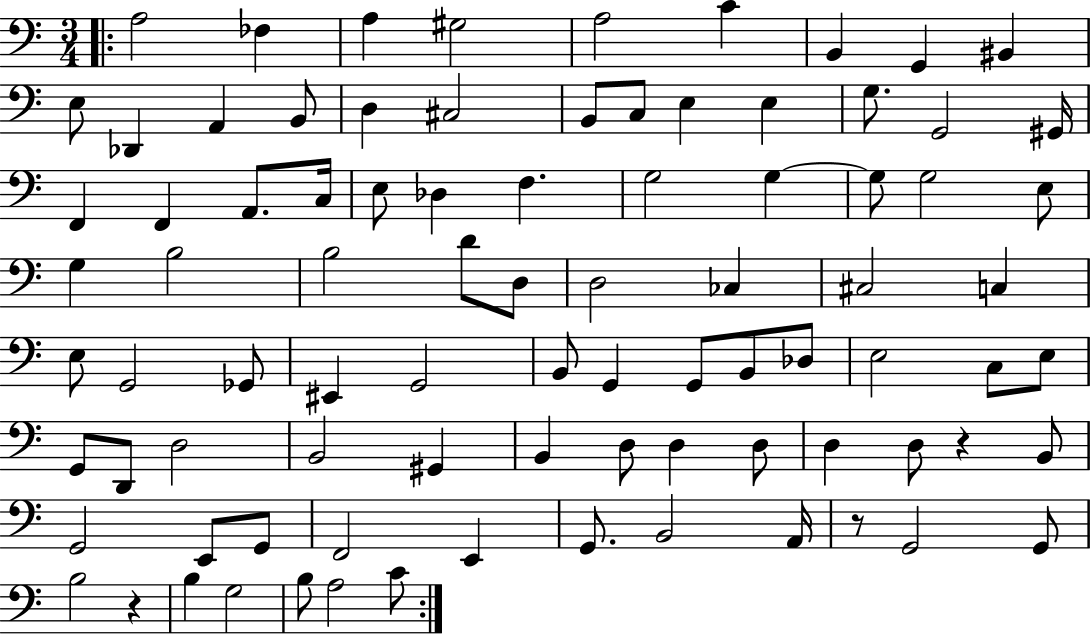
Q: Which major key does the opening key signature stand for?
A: C major